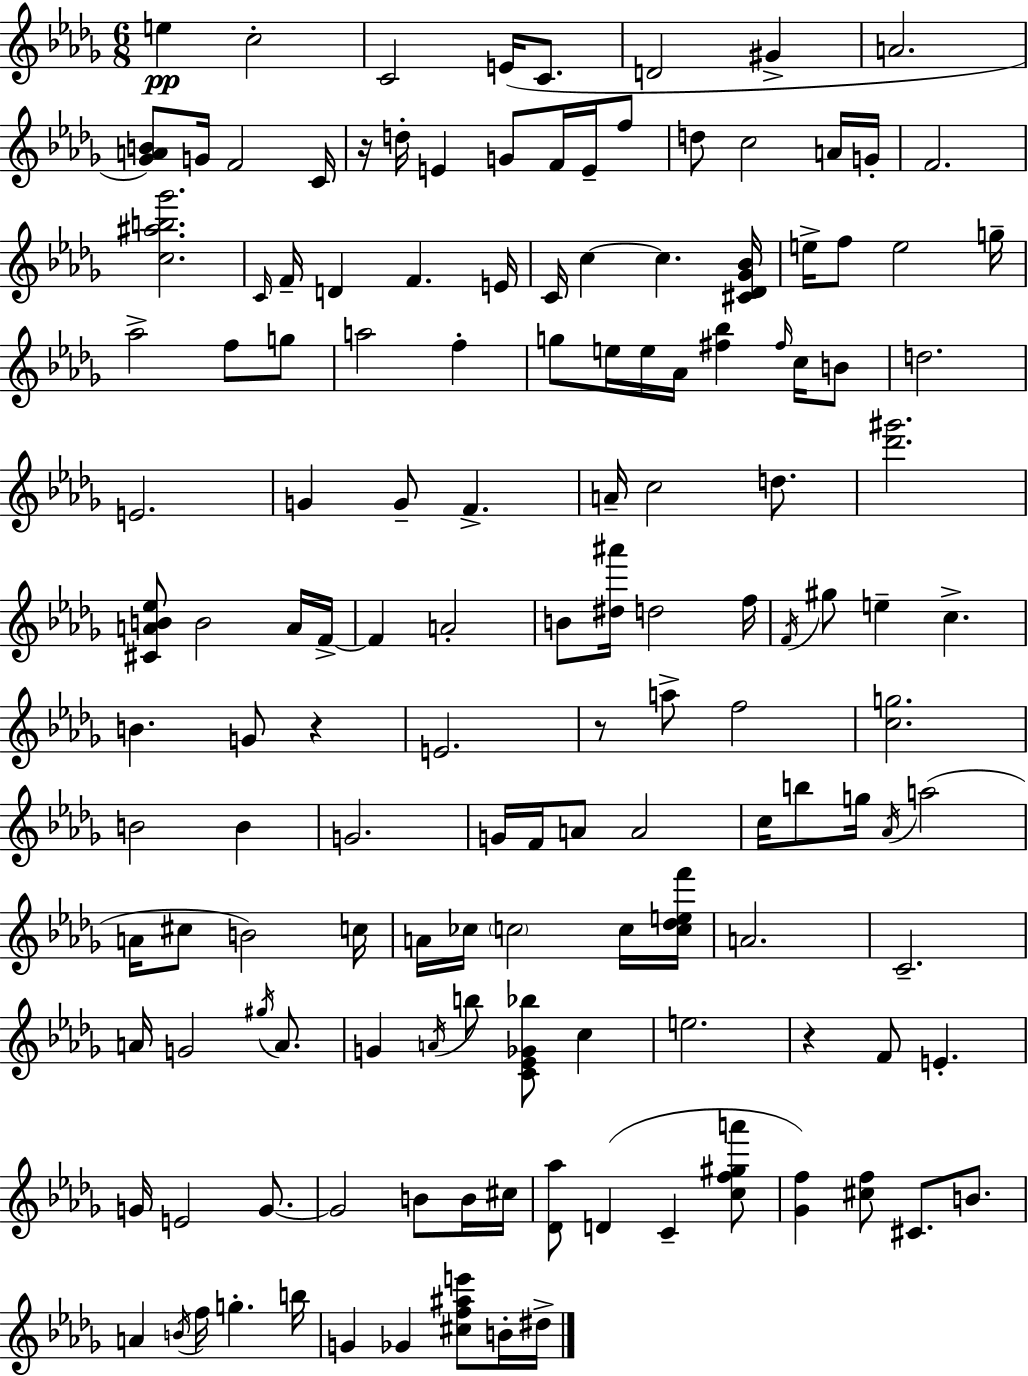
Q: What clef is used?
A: treble